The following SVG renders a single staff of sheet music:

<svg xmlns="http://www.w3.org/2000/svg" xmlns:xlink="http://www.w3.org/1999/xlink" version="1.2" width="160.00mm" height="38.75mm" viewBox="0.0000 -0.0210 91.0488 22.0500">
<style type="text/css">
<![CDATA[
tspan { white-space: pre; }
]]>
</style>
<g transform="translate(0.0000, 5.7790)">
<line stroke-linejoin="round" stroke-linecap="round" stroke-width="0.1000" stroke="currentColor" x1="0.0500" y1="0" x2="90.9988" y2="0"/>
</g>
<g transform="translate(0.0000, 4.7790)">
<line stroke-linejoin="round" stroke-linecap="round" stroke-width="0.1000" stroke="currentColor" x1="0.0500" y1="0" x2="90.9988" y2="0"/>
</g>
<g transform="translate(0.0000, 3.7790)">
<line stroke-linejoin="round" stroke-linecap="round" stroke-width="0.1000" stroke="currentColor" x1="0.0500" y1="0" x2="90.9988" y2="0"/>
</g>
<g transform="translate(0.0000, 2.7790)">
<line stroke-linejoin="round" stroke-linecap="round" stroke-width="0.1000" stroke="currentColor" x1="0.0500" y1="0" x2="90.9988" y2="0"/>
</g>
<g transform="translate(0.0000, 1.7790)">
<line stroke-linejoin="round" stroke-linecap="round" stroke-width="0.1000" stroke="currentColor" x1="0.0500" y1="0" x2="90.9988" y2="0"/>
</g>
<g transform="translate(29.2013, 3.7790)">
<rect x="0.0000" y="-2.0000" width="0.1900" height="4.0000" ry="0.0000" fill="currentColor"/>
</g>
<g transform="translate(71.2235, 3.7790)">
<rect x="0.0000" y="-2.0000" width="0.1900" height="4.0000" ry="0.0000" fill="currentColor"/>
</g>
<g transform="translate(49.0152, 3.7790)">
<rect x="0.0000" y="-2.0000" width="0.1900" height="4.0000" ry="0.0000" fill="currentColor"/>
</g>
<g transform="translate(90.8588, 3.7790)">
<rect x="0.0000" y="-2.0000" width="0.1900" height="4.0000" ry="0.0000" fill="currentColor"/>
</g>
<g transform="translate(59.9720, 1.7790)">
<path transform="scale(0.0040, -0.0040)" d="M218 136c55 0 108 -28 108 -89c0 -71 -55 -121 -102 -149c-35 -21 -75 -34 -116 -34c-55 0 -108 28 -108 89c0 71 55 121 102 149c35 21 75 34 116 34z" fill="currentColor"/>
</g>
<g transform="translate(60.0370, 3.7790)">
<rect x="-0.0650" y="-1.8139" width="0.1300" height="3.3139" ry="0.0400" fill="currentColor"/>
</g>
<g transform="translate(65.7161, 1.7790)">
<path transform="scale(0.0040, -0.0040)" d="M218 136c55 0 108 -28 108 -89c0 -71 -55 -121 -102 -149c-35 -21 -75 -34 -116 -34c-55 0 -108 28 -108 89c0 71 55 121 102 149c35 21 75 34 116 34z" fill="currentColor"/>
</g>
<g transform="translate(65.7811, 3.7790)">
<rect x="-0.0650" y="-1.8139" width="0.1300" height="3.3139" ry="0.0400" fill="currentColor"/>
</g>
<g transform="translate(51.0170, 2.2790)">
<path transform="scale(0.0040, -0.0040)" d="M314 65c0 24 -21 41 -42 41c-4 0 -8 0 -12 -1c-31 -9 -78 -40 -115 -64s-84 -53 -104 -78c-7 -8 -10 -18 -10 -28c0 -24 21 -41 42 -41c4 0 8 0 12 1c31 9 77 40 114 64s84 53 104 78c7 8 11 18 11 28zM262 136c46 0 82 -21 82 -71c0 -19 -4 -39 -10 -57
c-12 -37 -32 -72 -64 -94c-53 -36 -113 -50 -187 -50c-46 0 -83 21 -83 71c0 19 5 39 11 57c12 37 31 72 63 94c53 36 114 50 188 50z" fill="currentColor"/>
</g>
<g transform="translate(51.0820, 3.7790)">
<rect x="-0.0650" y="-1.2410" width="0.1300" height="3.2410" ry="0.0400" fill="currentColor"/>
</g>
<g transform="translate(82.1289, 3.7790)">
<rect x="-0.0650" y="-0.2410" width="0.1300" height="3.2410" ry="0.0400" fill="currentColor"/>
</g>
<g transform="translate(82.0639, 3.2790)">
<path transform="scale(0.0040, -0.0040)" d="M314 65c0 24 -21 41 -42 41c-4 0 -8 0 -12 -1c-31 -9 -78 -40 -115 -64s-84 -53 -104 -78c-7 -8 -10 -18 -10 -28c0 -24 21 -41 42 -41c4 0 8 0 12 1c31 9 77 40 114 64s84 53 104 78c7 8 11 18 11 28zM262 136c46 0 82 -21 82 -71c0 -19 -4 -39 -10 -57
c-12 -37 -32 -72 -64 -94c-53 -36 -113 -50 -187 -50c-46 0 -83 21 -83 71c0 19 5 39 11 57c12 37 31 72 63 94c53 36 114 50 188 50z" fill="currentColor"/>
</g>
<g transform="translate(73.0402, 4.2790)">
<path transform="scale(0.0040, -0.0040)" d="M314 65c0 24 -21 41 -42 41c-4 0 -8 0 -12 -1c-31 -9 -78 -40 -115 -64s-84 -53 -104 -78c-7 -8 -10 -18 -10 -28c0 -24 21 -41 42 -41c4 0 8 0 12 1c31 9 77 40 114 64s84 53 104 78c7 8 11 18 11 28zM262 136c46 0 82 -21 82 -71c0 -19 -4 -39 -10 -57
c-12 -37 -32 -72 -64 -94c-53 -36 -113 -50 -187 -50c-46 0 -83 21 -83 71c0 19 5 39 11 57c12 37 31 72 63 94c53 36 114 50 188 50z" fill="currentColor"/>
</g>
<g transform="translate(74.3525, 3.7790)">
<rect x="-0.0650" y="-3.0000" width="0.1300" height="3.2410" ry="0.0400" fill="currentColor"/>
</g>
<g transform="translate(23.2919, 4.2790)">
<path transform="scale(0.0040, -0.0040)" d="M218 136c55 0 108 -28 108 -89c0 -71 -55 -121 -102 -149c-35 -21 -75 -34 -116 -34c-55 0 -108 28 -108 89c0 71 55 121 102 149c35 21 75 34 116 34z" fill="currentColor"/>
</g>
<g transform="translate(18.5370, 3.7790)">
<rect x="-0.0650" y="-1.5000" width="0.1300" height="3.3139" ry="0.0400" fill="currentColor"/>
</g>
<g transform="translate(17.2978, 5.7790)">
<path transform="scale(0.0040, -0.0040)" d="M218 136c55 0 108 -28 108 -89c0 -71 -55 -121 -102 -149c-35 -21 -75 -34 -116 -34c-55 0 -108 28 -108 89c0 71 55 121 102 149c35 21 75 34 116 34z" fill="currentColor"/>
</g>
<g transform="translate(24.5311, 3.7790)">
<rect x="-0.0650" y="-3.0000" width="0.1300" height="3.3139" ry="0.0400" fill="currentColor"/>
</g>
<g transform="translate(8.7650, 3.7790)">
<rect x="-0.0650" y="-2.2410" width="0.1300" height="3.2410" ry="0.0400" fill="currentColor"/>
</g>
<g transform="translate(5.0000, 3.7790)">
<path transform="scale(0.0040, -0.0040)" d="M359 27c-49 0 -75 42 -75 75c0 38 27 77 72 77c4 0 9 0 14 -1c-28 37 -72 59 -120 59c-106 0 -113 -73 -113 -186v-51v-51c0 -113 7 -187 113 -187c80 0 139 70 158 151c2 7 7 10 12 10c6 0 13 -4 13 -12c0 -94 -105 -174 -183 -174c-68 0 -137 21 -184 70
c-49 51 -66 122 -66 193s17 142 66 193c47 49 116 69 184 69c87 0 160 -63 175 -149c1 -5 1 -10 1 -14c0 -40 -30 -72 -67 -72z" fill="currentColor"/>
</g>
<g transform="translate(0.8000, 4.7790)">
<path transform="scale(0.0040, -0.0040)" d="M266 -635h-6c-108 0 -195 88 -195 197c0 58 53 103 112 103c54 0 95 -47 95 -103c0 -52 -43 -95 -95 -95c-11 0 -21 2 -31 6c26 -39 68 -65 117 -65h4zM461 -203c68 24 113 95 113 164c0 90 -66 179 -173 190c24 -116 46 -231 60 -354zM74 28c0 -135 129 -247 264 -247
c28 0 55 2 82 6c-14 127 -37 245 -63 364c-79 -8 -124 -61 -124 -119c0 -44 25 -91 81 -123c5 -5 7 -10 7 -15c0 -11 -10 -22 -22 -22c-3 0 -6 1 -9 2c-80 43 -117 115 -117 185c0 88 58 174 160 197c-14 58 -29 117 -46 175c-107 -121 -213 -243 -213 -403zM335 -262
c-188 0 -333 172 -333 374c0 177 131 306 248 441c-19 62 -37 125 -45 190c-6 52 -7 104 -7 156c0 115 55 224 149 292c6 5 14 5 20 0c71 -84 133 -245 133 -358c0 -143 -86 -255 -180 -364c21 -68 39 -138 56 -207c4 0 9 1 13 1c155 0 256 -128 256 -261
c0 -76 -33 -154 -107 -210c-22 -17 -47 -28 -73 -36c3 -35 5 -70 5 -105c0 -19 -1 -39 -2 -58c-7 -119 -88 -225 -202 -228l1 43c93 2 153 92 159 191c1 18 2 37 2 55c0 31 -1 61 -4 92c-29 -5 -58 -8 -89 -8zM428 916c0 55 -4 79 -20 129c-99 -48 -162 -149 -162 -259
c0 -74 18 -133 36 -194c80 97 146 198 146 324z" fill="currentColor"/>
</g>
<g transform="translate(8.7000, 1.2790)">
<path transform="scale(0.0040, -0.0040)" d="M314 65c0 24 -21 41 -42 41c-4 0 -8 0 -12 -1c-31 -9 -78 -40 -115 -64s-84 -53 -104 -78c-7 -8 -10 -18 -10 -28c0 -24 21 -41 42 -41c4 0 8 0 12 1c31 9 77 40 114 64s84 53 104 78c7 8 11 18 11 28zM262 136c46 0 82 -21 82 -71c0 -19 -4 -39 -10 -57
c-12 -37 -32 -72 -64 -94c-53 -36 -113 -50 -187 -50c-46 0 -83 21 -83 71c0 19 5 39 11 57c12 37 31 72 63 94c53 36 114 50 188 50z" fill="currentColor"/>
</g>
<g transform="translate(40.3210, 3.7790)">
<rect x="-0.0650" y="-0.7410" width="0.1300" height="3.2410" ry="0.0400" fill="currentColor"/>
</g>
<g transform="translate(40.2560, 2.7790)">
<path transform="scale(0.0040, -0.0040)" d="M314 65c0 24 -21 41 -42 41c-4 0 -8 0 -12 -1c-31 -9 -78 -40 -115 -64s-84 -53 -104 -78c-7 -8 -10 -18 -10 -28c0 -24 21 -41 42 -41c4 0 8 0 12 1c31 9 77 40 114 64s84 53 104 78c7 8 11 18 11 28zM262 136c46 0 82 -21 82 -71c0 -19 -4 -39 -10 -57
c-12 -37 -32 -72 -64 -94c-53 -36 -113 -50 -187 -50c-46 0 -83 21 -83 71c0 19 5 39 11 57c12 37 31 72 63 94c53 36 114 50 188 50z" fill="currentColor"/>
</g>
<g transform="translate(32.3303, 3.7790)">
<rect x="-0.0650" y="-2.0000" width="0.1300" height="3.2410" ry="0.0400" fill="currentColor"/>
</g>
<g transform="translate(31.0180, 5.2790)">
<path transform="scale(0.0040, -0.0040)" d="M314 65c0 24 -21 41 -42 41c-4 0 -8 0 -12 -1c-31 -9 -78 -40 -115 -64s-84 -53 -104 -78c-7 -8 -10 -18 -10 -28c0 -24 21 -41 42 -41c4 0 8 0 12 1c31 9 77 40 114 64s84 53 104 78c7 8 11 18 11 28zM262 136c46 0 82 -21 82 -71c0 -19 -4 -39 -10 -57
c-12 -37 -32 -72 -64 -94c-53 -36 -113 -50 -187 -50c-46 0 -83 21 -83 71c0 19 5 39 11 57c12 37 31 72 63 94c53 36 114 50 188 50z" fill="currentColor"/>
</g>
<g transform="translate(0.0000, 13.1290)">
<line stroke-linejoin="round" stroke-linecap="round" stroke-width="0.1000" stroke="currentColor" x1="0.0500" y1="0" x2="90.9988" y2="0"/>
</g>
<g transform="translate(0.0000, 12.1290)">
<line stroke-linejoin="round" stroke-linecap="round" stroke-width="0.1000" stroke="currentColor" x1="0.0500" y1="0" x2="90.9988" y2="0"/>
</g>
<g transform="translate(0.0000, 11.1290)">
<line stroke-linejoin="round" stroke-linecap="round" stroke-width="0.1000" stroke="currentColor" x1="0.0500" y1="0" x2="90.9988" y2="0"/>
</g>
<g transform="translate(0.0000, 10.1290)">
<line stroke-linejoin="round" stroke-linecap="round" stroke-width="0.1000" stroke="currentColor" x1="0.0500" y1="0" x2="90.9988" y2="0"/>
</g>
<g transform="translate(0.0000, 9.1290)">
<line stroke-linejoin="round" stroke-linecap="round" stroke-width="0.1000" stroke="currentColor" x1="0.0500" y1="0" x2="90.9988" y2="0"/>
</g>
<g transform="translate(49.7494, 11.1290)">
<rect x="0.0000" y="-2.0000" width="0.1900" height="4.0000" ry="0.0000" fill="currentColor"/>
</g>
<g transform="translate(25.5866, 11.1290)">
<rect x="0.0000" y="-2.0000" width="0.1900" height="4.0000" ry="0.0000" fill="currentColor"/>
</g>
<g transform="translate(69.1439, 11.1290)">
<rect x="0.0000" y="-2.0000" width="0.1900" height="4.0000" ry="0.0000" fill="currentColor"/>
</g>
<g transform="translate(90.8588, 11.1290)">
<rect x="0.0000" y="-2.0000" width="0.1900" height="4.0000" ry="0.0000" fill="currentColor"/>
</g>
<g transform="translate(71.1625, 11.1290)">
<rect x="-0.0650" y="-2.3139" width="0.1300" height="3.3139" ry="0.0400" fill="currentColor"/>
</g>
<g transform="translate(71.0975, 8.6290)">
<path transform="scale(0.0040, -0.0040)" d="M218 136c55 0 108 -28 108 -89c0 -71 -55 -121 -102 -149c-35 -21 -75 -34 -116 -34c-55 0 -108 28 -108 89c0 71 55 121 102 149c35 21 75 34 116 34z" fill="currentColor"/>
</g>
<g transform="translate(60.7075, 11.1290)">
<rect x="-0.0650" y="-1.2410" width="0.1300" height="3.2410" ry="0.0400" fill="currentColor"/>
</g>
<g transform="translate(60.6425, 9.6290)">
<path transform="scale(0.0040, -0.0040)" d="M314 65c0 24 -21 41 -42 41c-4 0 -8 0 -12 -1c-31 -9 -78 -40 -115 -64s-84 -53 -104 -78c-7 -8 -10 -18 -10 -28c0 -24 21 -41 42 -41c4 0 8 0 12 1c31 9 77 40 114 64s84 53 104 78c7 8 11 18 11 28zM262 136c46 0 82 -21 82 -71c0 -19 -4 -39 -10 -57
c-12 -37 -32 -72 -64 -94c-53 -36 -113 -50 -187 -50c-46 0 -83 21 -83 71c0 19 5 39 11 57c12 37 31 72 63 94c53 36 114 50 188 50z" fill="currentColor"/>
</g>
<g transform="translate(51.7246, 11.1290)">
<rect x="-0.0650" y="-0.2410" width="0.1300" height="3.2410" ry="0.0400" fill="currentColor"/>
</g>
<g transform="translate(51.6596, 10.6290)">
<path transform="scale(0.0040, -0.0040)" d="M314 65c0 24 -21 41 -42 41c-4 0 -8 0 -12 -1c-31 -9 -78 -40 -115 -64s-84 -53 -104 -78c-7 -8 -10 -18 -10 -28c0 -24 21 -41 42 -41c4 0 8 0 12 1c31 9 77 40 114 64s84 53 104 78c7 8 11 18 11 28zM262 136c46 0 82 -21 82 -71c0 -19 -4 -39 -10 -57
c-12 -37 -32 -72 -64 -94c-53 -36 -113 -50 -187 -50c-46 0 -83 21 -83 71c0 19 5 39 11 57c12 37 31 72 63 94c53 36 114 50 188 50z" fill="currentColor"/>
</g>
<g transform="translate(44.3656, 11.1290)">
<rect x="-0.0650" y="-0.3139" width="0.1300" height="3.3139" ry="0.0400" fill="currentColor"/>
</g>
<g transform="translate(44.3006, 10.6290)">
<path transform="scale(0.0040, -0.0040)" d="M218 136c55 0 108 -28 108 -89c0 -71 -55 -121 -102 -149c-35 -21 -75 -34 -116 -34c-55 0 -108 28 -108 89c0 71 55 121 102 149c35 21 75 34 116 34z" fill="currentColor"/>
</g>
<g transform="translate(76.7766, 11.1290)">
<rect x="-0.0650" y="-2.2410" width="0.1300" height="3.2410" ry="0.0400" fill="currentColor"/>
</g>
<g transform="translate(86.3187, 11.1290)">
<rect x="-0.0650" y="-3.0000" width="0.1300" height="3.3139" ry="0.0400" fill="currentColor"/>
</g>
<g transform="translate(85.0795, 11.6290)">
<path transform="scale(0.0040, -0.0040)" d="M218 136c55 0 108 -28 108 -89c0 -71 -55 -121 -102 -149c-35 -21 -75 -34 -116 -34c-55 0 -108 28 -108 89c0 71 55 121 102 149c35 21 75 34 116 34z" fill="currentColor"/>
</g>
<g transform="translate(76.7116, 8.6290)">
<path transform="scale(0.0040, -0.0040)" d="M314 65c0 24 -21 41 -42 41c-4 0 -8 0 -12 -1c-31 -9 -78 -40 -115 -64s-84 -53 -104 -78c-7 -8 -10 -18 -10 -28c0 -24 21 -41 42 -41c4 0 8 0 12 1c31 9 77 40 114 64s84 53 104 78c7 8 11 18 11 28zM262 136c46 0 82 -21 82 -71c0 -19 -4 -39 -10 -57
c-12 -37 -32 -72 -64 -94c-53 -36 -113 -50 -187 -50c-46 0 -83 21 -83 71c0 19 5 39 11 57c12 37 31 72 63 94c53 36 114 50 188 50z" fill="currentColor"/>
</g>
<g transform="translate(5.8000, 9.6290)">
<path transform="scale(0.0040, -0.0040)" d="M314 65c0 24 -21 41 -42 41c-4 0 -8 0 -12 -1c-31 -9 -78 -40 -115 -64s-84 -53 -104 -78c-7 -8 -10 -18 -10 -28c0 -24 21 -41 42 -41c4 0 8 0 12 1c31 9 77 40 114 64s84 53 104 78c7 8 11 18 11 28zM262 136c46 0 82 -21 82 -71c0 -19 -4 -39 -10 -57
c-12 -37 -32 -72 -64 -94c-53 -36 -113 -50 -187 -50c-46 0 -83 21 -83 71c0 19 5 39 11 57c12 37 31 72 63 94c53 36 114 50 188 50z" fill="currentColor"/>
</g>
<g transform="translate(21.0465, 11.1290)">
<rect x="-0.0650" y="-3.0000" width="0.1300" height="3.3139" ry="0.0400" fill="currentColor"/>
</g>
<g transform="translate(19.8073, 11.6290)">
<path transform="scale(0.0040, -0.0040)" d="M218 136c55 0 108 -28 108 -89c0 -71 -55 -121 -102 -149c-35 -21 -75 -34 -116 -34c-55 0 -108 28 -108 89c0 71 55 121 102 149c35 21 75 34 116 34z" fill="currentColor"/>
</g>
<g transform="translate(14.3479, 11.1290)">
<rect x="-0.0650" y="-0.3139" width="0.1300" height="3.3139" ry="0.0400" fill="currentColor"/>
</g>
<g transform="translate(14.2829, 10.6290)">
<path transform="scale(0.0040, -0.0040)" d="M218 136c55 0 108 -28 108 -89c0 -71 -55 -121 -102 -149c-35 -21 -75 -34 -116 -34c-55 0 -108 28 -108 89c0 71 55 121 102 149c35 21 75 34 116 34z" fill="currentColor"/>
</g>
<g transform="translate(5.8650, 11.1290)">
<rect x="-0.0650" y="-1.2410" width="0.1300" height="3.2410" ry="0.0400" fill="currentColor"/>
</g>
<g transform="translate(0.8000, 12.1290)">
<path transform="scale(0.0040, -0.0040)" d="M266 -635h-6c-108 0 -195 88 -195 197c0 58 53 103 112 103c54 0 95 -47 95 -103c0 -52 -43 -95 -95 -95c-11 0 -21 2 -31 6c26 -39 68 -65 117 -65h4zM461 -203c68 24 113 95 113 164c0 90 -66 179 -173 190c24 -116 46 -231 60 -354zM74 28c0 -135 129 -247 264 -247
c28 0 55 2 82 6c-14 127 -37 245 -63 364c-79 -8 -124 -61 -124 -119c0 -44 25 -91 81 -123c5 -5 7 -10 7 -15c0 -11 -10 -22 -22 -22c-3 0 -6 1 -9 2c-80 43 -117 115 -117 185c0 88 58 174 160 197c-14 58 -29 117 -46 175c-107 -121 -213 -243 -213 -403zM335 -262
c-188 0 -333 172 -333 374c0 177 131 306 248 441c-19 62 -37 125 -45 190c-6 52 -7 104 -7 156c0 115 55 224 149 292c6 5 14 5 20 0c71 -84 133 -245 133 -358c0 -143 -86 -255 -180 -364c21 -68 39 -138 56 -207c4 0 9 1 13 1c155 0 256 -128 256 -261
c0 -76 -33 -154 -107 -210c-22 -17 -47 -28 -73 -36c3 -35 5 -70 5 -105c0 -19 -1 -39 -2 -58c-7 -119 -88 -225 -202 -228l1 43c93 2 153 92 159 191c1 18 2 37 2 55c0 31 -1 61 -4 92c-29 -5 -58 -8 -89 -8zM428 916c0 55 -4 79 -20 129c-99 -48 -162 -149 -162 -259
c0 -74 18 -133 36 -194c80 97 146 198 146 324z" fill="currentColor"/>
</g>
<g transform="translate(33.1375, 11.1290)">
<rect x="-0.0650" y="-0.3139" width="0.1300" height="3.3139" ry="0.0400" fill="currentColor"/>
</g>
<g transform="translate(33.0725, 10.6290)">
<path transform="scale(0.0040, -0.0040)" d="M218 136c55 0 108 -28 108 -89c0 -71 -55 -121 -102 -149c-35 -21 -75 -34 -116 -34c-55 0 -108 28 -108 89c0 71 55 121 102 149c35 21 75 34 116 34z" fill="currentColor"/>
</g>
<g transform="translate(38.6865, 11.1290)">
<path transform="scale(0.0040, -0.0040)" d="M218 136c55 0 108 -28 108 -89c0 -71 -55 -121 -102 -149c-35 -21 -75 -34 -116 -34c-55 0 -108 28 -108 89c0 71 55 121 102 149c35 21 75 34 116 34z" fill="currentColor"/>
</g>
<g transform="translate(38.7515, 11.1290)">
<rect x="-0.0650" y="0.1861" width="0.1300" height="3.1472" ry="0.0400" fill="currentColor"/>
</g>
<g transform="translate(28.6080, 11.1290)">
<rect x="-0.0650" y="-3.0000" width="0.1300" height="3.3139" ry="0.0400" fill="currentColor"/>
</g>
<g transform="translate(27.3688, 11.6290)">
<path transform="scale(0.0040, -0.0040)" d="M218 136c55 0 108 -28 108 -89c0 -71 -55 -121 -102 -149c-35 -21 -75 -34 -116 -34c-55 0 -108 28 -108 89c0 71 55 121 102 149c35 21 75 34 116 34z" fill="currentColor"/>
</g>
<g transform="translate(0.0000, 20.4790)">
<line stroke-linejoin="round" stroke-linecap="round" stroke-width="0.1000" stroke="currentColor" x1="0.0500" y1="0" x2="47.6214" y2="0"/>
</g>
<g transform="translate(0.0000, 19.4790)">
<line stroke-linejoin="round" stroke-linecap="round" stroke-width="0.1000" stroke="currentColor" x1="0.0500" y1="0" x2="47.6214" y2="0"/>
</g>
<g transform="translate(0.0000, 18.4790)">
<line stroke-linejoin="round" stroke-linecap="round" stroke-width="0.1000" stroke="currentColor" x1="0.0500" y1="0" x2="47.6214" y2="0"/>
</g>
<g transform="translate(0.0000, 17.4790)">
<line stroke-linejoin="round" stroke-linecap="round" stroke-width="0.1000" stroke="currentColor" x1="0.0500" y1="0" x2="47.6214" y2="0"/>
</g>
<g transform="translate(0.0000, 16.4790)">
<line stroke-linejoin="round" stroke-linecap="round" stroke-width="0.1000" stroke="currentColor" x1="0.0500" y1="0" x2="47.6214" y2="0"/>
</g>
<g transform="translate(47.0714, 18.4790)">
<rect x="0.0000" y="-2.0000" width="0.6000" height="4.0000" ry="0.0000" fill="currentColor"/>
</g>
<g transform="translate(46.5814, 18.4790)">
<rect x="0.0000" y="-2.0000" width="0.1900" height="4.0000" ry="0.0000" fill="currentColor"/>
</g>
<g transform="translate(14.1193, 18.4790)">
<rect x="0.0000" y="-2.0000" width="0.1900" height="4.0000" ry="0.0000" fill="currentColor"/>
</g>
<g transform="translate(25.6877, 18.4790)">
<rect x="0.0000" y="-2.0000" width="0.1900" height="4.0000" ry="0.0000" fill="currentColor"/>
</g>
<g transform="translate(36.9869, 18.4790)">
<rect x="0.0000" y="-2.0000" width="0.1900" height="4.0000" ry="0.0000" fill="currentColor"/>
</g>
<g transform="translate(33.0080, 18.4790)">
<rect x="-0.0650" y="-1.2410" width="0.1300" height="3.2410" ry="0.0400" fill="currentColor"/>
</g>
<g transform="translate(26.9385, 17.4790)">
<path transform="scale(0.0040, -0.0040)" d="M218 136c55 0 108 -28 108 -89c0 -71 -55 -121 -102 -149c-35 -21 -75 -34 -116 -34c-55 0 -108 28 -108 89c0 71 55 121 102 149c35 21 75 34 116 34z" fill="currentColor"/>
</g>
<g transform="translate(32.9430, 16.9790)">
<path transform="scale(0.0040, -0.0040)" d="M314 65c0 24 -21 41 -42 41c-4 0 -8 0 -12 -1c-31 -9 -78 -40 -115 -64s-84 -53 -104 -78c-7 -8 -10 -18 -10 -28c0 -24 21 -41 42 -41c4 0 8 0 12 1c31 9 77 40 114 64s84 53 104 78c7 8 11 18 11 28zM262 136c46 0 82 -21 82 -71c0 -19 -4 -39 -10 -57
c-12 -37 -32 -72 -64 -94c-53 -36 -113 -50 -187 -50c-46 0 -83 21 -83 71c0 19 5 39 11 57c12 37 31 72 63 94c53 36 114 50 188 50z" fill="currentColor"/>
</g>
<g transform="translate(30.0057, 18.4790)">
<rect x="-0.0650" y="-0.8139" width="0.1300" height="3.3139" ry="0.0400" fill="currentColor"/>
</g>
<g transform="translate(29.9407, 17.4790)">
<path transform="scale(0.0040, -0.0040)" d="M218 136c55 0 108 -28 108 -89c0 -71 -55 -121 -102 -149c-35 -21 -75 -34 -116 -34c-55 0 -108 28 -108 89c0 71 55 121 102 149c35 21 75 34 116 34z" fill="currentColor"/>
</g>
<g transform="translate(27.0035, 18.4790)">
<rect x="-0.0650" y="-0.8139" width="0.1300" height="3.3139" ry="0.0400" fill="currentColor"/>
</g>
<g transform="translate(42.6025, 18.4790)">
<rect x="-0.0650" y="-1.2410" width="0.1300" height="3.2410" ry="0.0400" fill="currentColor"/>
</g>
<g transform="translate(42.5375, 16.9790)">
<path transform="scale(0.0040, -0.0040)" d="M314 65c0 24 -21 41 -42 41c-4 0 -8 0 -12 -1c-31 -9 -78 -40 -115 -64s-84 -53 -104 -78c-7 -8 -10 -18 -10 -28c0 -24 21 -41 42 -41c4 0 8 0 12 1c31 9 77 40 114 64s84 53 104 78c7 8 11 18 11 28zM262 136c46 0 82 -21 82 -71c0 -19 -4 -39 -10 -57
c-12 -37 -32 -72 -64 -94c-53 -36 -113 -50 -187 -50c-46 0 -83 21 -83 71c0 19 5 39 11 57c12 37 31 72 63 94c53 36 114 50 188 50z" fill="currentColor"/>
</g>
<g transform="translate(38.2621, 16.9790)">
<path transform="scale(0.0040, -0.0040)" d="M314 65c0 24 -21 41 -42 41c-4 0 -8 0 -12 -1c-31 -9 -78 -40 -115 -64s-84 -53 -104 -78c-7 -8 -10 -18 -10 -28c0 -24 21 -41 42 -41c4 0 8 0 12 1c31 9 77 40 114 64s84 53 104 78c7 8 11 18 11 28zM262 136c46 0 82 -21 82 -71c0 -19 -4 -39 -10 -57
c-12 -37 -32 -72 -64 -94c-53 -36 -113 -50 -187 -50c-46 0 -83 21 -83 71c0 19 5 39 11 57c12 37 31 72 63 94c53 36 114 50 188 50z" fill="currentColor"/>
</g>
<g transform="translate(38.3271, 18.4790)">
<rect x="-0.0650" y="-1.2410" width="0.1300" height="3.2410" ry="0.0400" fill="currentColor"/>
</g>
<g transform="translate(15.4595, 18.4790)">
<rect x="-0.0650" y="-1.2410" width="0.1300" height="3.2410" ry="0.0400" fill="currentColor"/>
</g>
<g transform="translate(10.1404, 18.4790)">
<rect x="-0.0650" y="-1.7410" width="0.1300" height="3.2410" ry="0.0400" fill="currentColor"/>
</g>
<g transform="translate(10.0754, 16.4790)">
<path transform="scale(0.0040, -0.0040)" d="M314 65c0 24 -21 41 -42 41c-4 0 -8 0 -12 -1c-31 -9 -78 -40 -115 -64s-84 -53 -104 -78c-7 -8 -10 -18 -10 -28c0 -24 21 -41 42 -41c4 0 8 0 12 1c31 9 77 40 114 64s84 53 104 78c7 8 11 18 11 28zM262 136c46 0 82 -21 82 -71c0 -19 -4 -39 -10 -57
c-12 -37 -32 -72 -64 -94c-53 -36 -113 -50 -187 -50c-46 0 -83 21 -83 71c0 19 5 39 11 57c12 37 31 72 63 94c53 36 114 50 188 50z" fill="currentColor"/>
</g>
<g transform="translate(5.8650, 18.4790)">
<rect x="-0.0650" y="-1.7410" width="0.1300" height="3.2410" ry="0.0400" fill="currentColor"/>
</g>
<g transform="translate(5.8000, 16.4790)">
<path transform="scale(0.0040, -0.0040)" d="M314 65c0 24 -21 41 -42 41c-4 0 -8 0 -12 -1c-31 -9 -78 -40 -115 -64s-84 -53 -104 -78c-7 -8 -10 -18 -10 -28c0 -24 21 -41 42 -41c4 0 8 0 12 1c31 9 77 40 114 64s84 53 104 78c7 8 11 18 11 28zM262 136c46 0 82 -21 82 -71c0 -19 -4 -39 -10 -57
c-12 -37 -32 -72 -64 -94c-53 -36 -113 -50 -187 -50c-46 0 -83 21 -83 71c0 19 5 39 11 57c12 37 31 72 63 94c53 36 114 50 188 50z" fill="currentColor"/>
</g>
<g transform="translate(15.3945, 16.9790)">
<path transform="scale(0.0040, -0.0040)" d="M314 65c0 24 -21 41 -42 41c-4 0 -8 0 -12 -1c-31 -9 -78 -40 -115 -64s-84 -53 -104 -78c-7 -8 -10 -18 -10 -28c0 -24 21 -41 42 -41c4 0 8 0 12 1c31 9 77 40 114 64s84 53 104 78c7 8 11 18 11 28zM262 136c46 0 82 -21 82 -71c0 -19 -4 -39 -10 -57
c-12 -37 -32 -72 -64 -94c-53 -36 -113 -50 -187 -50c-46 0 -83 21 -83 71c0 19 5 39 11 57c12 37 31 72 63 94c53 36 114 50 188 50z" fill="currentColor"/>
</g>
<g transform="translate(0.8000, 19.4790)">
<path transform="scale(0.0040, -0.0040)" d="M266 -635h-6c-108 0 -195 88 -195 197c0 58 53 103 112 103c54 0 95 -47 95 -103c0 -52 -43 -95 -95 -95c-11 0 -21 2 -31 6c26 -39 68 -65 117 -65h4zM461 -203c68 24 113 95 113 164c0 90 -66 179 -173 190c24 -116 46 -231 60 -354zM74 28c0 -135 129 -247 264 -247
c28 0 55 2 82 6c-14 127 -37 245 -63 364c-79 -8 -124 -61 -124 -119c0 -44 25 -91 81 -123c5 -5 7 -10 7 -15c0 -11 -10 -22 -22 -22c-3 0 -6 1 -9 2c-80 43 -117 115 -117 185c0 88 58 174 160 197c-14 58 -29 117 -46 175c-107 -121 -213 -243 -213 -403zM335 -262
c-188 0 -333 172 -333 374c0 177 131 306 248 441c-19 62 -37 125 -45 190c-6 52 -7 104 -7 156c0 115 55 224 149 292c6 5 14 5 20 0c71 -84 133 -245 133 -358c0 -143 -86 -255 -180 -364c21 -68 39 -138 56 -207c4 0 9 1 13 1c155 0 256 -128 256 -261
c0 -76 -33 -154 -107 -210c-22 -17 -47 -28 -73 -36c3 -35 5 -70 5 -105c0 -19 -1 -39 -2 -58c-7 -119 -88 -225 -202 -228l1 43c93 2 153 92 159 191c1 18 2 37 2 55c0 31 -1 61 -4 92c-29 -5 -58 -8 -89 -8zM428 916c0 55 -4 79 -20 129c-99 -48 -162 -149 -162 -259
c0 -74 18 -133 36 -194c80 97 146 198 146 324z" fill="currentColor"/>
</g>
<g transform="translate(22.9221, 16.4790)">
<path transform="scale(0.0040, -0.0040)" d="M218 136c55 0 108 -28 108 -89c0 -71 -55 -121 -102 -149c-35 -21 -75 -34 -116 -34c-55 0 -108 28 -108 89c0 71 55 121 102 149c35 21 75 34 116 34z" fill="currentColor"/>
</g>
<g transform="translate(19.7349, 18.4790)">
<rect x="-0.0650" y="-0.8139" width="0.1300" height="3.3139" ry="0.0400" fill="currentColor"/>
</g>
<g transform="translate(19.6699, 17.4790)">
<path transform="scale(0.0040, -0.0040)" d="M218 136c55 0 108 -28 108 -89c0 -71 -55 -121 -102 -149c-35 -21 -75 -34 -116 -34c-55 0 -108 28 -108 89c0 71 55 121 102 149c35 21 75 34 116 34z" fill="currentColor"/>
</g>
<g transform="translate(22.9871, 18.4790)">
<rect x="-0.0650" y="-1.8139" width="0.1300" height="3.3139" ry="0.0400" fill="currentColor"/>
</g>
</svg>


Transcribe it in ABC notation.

X:1
T:
M:C
L:1/8
K:C
g4 E2 A2 | F4 d4 | e4 f2 f2 | A4 c4 |
e4 c2 A2 | A2 c2 B2 c2 | c4 e4 | g2 g4 A2 |
f4 f4 | e4 d2 f2 | d2 d2 e4 | e4 e4 |]